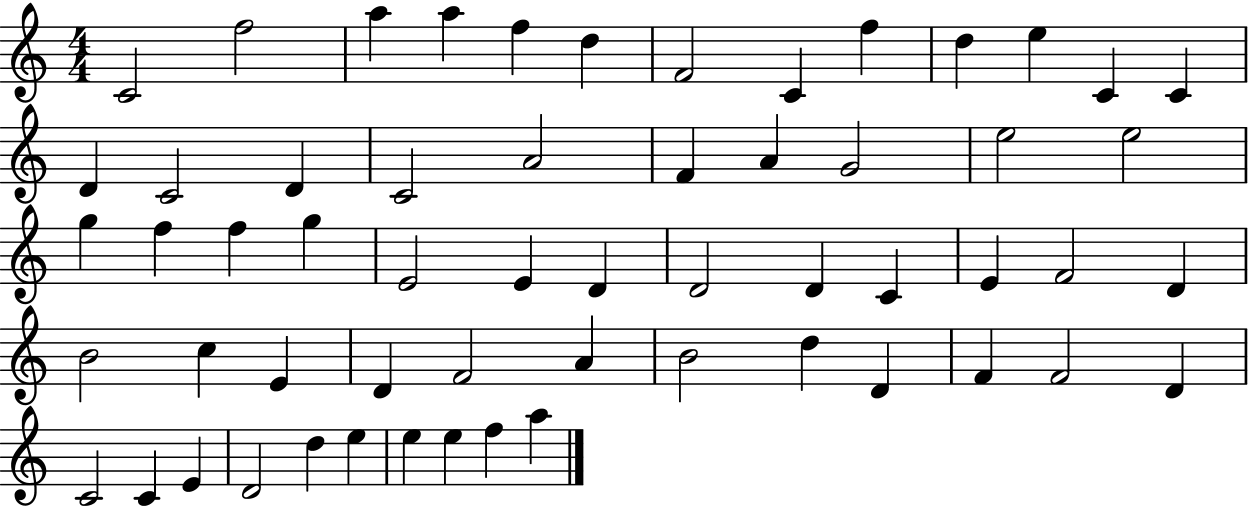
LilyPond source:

{
  \clef treble
  \numericTimeSignature
  \time 4/4
  \key c \major
  c'2 f''2 | a''4 a''4 f''4 d''4 | f'2 c'4 f''4 | d''4 e''4 c'4 c'4 | \break d'4 c'2 d'4 | c'2 a'2 | f'4 a'4 g'2 | e''2 e''2 | \break g''4 f''4 f''4 g''4 | e'2 e'4 d'4 | d'2 d'4 c'4 | e'4 f'2 d'4 | \break b'2 c''4 e'4 | d'4 f'2 a'4 | b'2 d''4 d'4 | f'4 f'2 d'4 | \break c'2 c'4 e'4 | d'2 d''4 e''4 | e''4 e''4 f''4 a''4 | \bar "|."
}